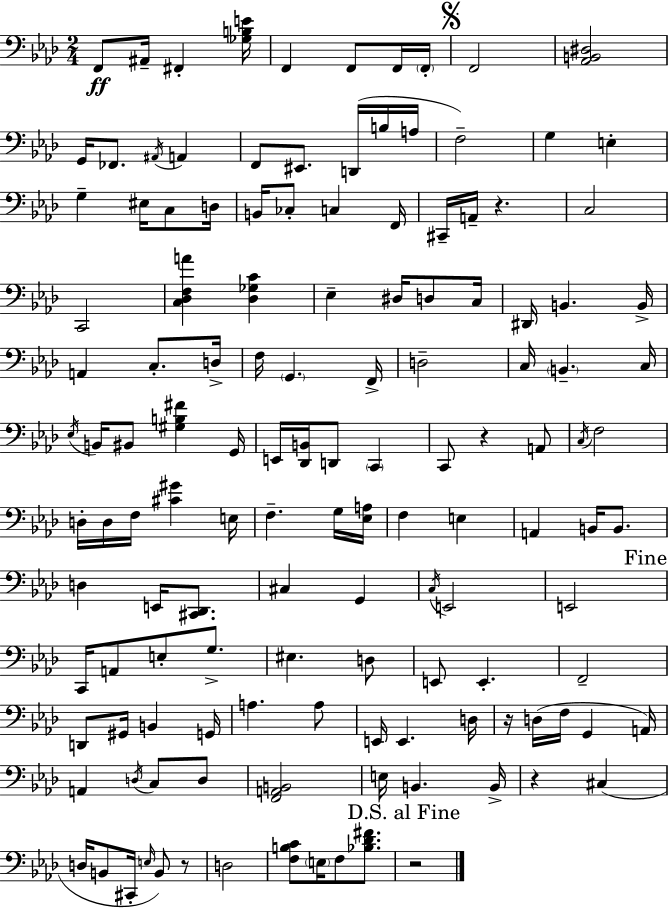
F2/e A#2/s F#2/q [Gb3,B3,E4]/s F2/q F2/e F2/s F2/s F2/h [Ab2,B2,D#3]/h G2/s Fb2/e. {A#2/s} A2/q F2/e E#2/e. D2/s B3/s A3/s F3/h G3/q E3/q G3/q E#3/s C3/e D3/s B2/s Cb3/e C3/q F2/s C#2/s A2/s R/q. C3/h C2/h [C3,Db3,F3,A4]/q [Db3,Gb3,C4]/q Eb3/q D#3/s D3/e C3/s D#2/s B2/q. B2/s A2/q C3/e. D3/s F3/s G2/q. F2/s D3/h C3/s B2/q. C3/s {Eb3/s} B2/s B#2/e [G#3,B3,F#4]/q G2/s E2/s [Db2,B2]/s D2/e C2/q C2/e R/q A2/e {C3/s} F3/h D3/s D3/s F3/s [C#4,G#4]/q E3/s F3/q. G3/s [Eb3,A3]/s F3/q E3/q A2/q B2/s B2/e. D3/q E2/s [C#2,Db2]/e. C#3/q G2/q {C3/s} E2/h E2/h C2/s A2/e E3/e G3/e. E#3/q. D3/e E2/e E2/q. F2/h D2/e G#2/s B2/q G2/s A3/q. A3/e E2/s E2/q. D3/s R/s D3/s F3/s G2/q A2/s A2/q {D3/s} C3/e D3/e [F2,A2,B2]/h E3/s B2/q. B2/s R/q C#3/q D3/s B2/e C#2/s {E3/s} B2/e R/e D3/h [F3,B3,C4]/e E3/s F3/e [Bb3,Db4,F#4]/e. R/h